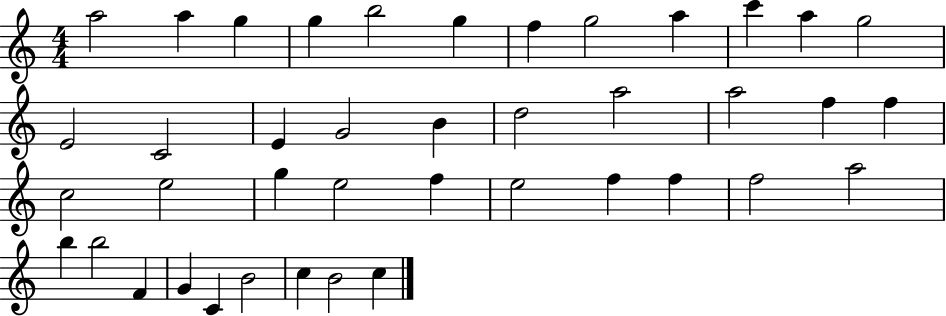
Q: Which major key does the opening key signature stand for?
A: C major